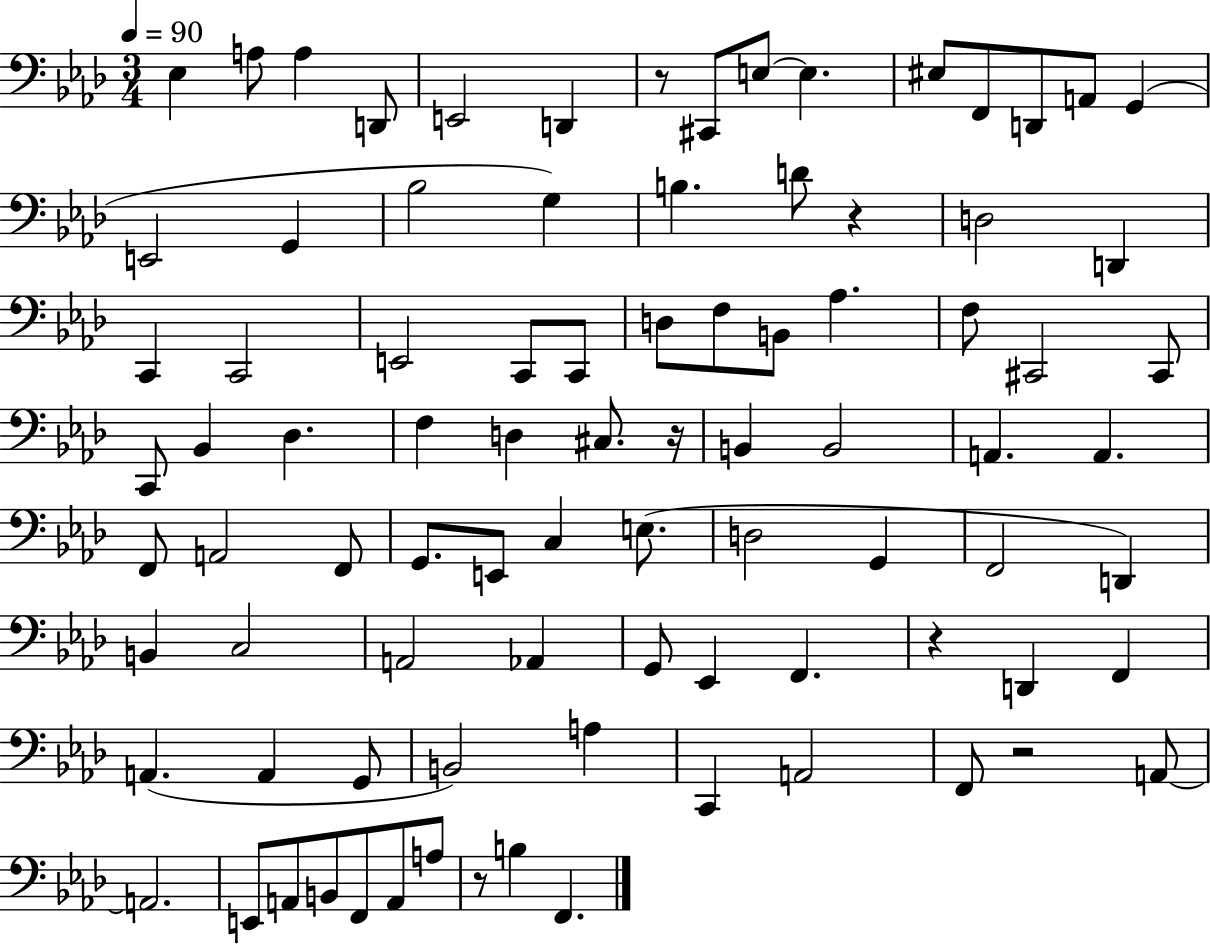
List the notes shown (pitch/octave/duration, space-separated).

Eb3/q A3/e A3/q D2/e E2/h D2/q R/e C#2/e E3/e E3/q. E#3/e F2/e D2/e A2/e G2/q E2/h G2/q Bb3/h G3/q B3/q. D4/e R/q D3/h D2/q C2/q C2/h E2/h C2/e C2/e D3/e F3/e B2/e Ab3/q. F3/e C#2/h C#2/e C2/e Bb2/q Db3/q. F3/q D3/q C#3/e. R/s B2/q B2/h A2/q. A2/q. F2/e A2/h F2/e G2/e. E2/e C3/q E3/e. D3/h G2/q F2/h D2/q B2/q C3/h A2/h Ab2/q G2/e Eb2/q F2/q. R/q D2/q F2/q A2/q. A2/q G2/e B2/h A3/q C2/q A2/h F2/e R/h A2/e A2/h. E2/e A2/e B2/e F2/e A2/e A3/e R/e B3/q F2/q.